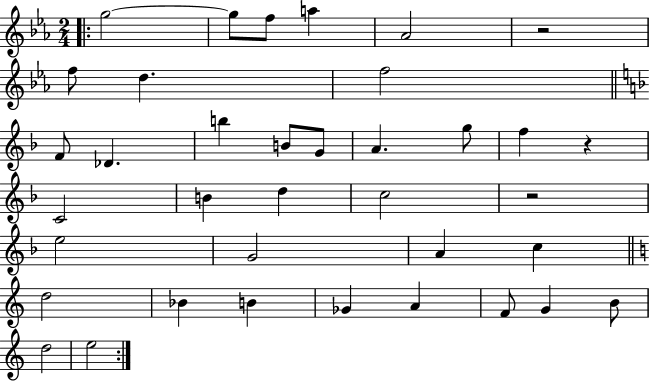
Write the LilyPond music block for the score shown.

{
  \clef treble
  \numericTimeSignature
  \time 2/4
  \key ees \major
  \repeat volta 2 { \bar ".|:" g''2~ | g''8 f''8 a''4 | aes'2 | r2 | \break f''8 d''4. | f''2 | \bar "||" \break \key d \minor f'8 des'4. | b''4 b'8 g'8 | a'4. g''8 | f''4 r4 | \break c'2 | b'4 d''4 | c''2 | r2 | \break e''2 | g'2 | a'4 c''4 | \bar "||" \break \key c \major d''2 | bes'4 b'4 | ges'4 a'4 | f'8 g'4 b'8 | \break d''2 | e''2 | }
}